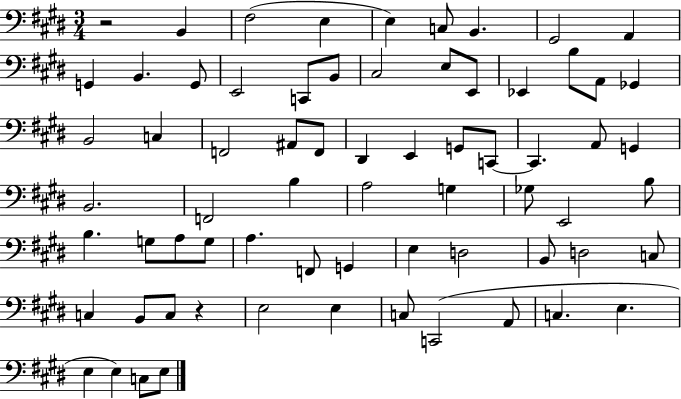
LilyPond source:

{
  \clef bass
  \numericTimeSignature
  \time 3/4
  \key e \major
  r2 b,4 | fis2( e4 | e4) c8 b,4. | gis,2 a,4 | \break g,4 b,4. g,8 | e,2 c,8 b,8 | cis2 e8 e,8 | ees,4 b8 a,8 ges,4 | \break b,2 c4 | f,2 ais,8 f,8 | dis,4 e,4 g,8 c,8~ | c,4. a,8 g,4 | \break b,2. | f,2 b4 | a2 g4 | ges8 e,2 b8 | \break b4. g8 a8 g8 | a4. f,8 g,4 | e4 d2 | b,8 d2 c8 | \break c4 b,8 c8 r4 | e2 e4 | c8 c,2( a,8 | c4. e4. | \break e4 e4) c8 e8 | \bar "|."
}